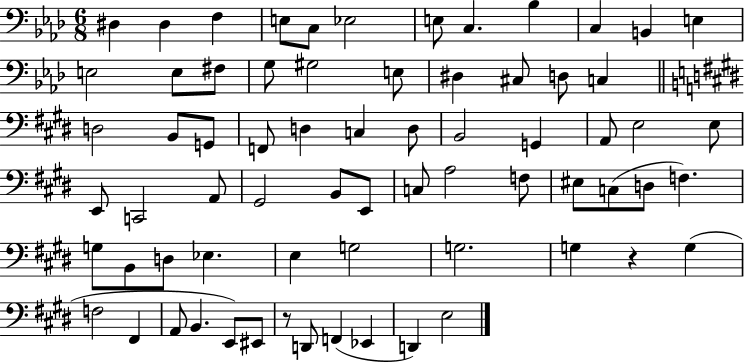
X:1
T:
M:6/8
L:1/8
K:Ab clef=bass
^D,2 ^D,2 F,2 | =E, C, _E,4 | =E, C,3 B,2 | C,2 =B,,2 =E,2 |
=E,4 =E, ^F, | G, ^G,4 =E, | ^D,2 ^C, =D, =C,2 ||
K:E clef=bass
=D,4 B,, =G,, | =F,, =D,2 =C,2 =D, | B,,4 =G,,2 | A,, E,4 E, |
E,, =C,,4 A,, | G,,4 B,, E,, | =C, A,4 =F, | ^E, (=C, =D, =F,3) |
=G, B,, =D, _E,3 | E,2 =G,4 | =G,6 | =G,2 z2 (=G,2 |
=F,4 ^F,,2 | A,, B,,3 E,,) ^E,, | z =D,, (=F,,2 _E,,2 | =D,,2) E,4 |]